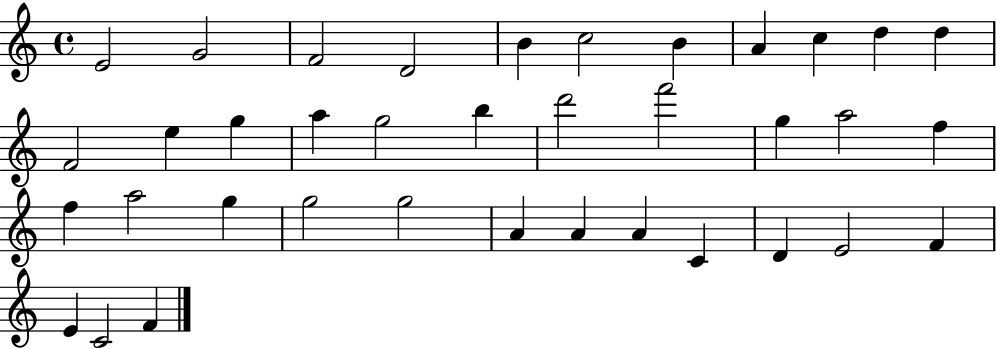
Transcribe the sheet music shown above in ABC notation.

X:1
T:
M:C
L:1/8
K:C
E4 G4 | F4 D4 | B2 c4 B2 | A2 c2 d2 d2 |
F4 e2 g2 | a2 g4 b2 | d'4 f'4 | g2 a4 f2 |
f2 a4 g2 | g4 g4 | A2 A2 A2 C2 | D2 E4 F2 |
E2 C4 F2 |]